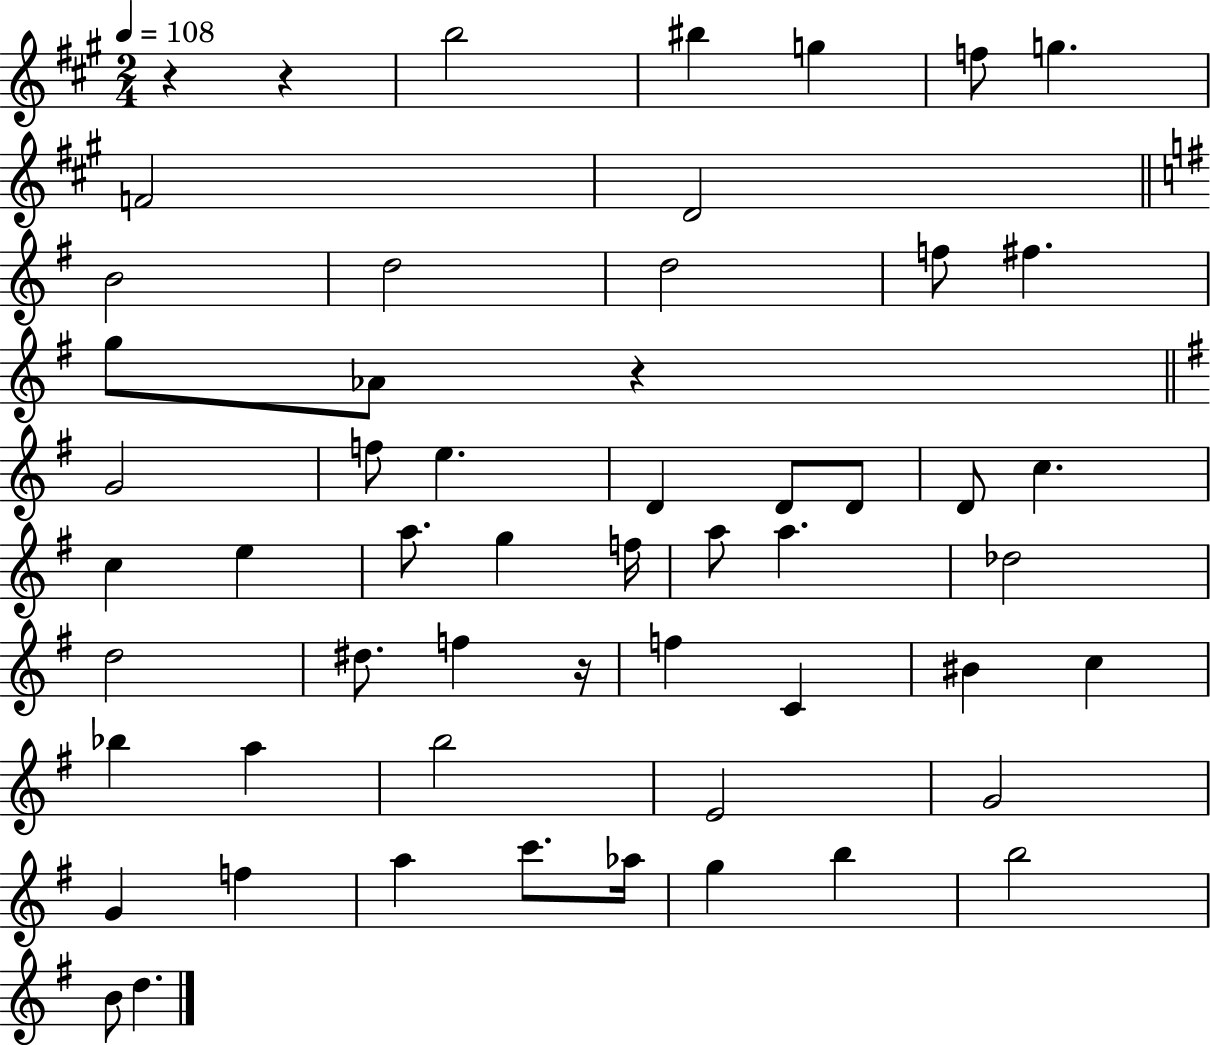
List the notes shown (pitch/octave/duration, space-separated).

R/q R/q B5/h B#5/q G5/q F5/e G5/q. F4/h D4/h B4/h D5/h D5/h F5/e F#5/q. G5/e Ab4/e R/q G4/h F5/e E5/q. D4/q D4/e D4/e D4/e C5/q. C5/q E5/q A5/e. G5/q F5/s A5/e A5/q. Db5/h D5/h D#5/e. F5/q R/s F5/q C4/q B#4/q C5/q Bb5/q A5/q B5/h E4/h G4/h G4/q F5/q A5/q C6/e. Ab5/s G5/q B5/q B5/h B4/e D5/q.